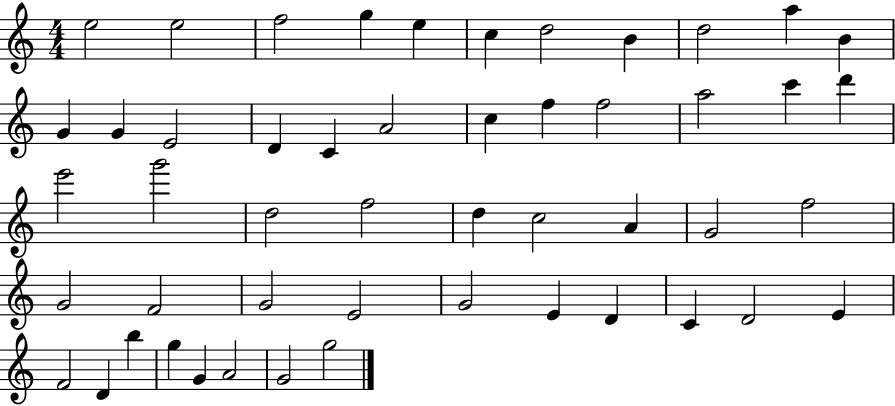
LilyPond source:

{
  \clef treble
  \numericTimeSignature
  \time 4/4
  \key c \major
  e''2 e''2 | f''2 g''4 e''4 | c''4 d''2 b'4 | d''2 a''4 b'4 | \break g'4 g'4 e'2 | d'4 c'4 a'2 | c''4 f''4 f''2 | a''2 c'''4 d'''4 | \break e'''2 g'''2 | d''2 f''2 | d''4 c''2 a'4 | g'2 f''2 | \break g'2 f'2 | g'2 e'2 | g'2 e'4 d'4 | c'4 d'2 e'4 | \break f'2 d'4 b''4 | g''4 g'4 a'2 | g'2 g''2 | \bar "|."
}